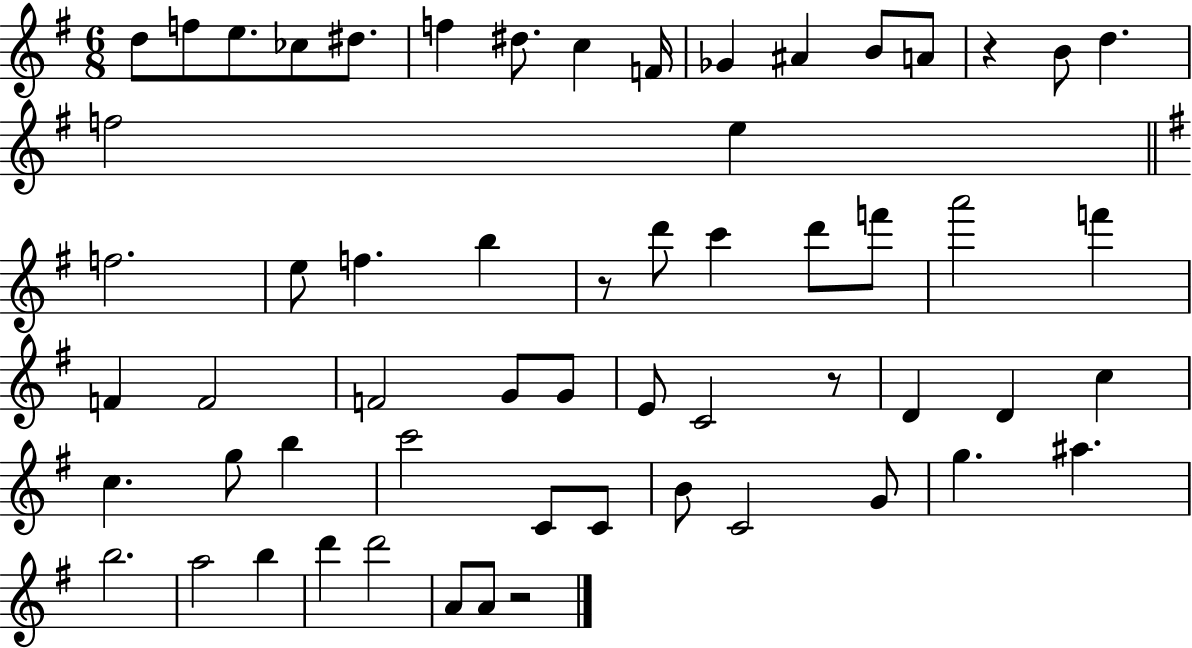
X:1
T:
M:6/8
L:1/8
K:G
d =f e3/2 _c ^d3/2 | =f2 ^d3/2 c2 =F/2 | _G2 ^A2 B =A | z2 B d3 |
=f4 e2 ||
K:Em
=f6 | e =f3 b2 | z d' c'2 d' =f' | a'4 =f'2 |
=F2 =F4 | =F4 G G | E C4 z | D2 D2 c2 |
c3 g b2 | c'4 C C | B C4 G | g3 ^a3 |
b6 | a4 b2 | d'2 d'4 | A A z4 |]